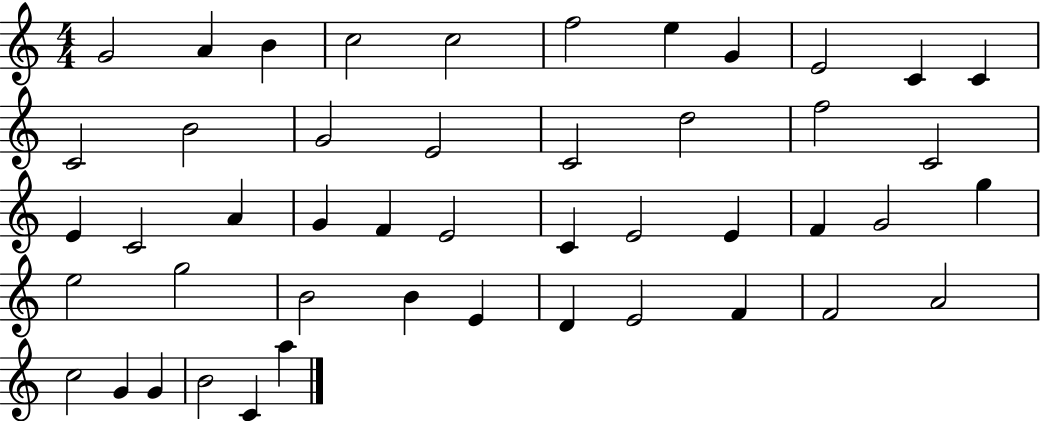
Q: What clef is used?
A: treble